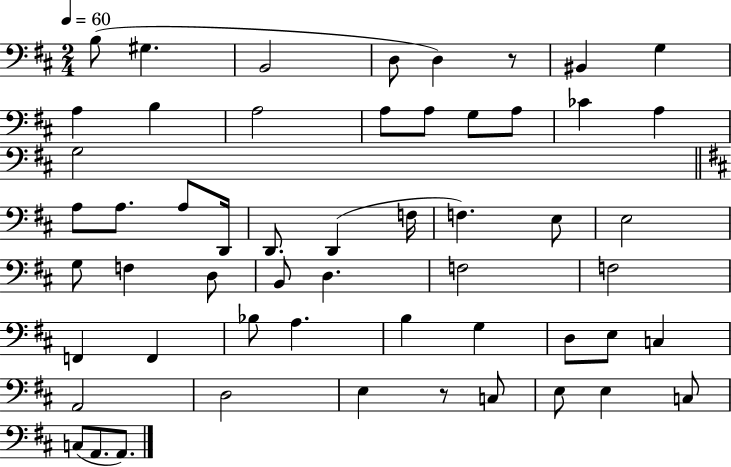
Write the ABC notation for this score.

X:1
T:
M:2/4
L:1/8
Q:1/4=60
K:D clef=bass
(B, ^G,3 | B,,4 | D, D,2) z | ^B,,2 G,2 |
A,2 B,2 | A,4 | A, A, G, A, | _C2 A,2 |
G,4 ||
K:D clef=bass
A, A,3/2 A, D,,/2 | D,,3/2 (D,,2 =F,/2 | =F,3) E, | E,4 |
G, =F,2 D, | B,, D,3 | =F,4 | =F,4 |
=F,,2 =F,,2 | _B, A,3 | B,2 G,2 | D, E, =C,2 |
A,,4 | D,4 | E,2 z =C, | E, E,2 =C, |
(=C, A,,3/2 A,,3/2) |]